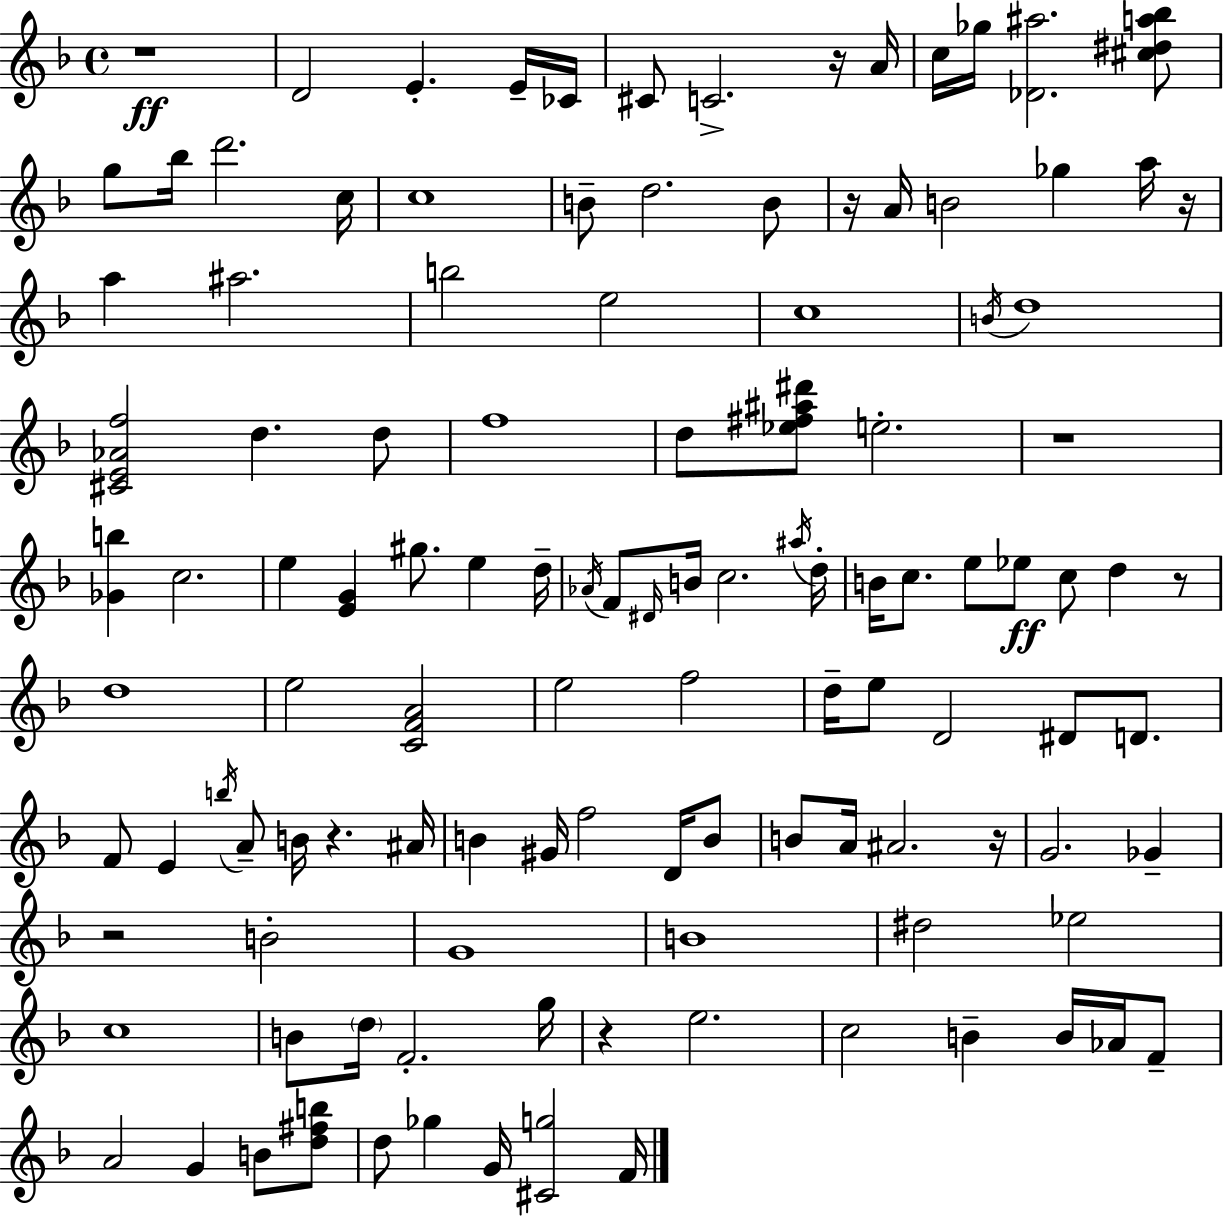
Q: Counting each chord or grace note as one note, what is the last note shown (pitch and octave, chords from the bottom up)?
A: F4